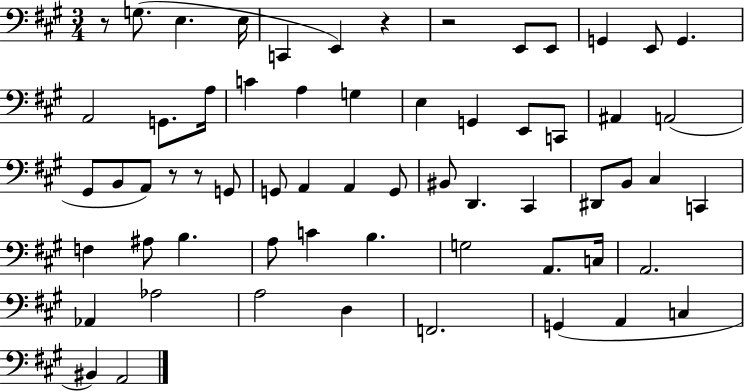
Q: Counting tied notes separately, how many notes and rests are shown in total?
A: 62